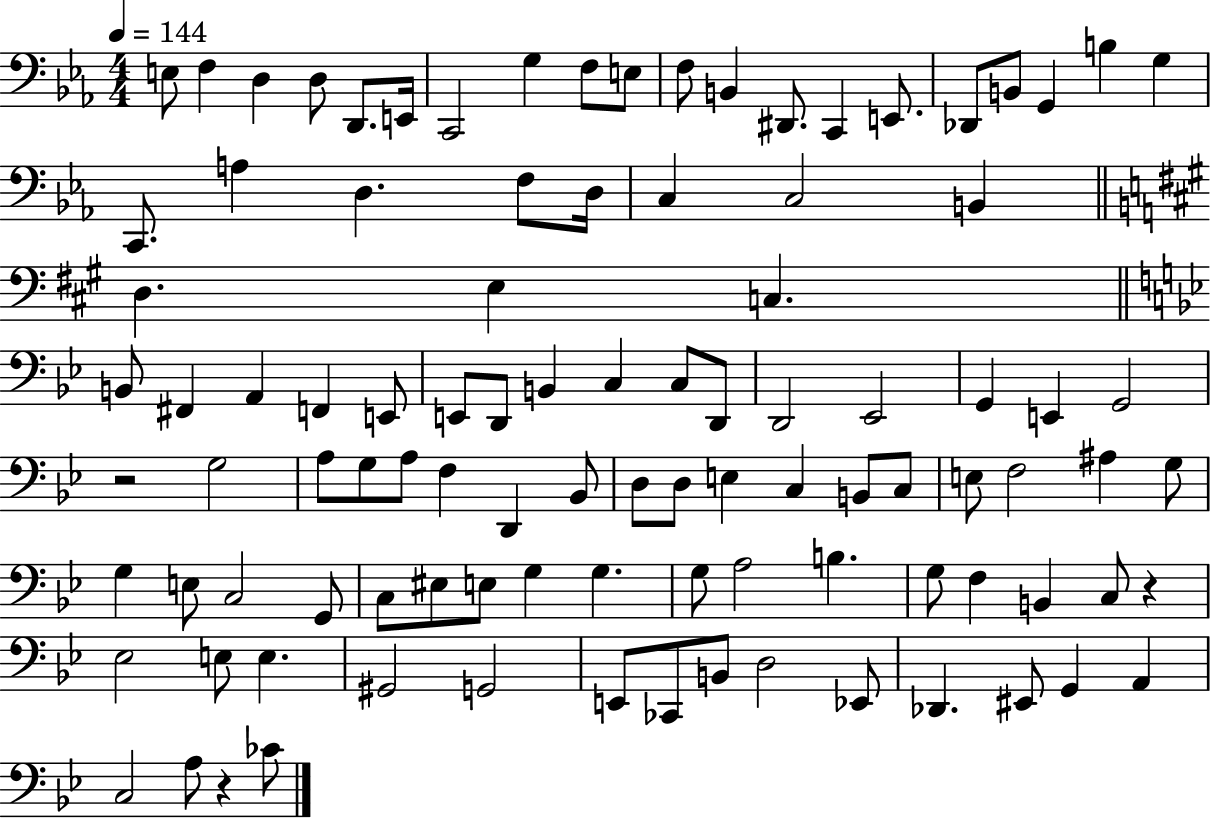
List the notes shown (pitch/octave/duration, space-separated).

E3/e F3/q D3/q D3/e D2/e. E2/s C2/h G3/q F3/e E3/e F3/e B2/q D#2/e. C2/q E2/e. Db2/e B2/e G2/q B3/q G3/q C2/e. A3/q D3/q. F3/e D3/s C3/q C3/h B2/q D3/q. E3/q C3/q. B2/e F#2/q A2/q F2/q E2/e E2/e D2/e B2/q C3/q C3/e D2/e D2/h Eb2/h G2/q E2/q G2/h R/h G3/h A3/e G3/e A3/e F3/q D2/q Bb2/e D3/e D3/e E3/q C3/q B2/e C3/e E3/e F3/h A#3/q G3/e G3/q E3/e C3/h G2/e C3/e E#3/e E3/e G3/q G3/q. G3/e A3/h B3/q. G3/e F3/q B2/q C3/e R/q Eb3/h E3/e E3/q. G#2/h G2/h E2/e Cb2/e B2/e D3/h Eb2/e Db2/q. E#2/e G2/q A2/q C3/h A3/e R/q Cb4/e